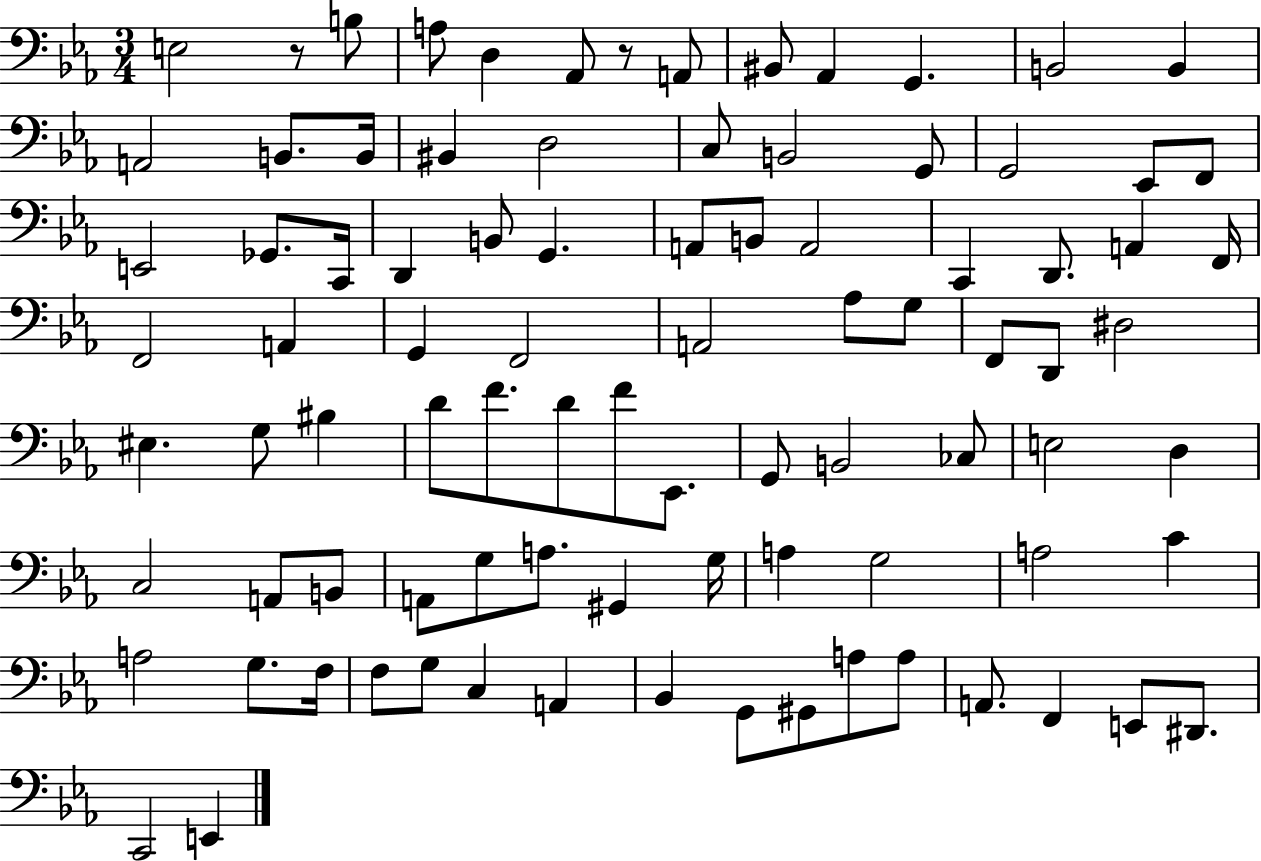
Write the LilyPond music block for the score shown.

{
  \clef bass
  \numericTimeSignature
  \time 3/4
  \key ees \major
  e2 r8 b8 | a8 d4 aes,8 r8 a,8 | bis,8 aes,4 g,4. | b,2 b,4 | \break a,2 b,8. b,16 | bis,4 d2 | c8 b,2 g,8 | g,2 ees,8 f,8 | \break e,2 ges,8. c,16 | d,4 b,8 g,4. | a,8 b,8 a,2 | c,4 d,8. a,4 f,16 | \break f,2 a,4 | g,4 f,2 | a,2 aes8 g8 | f,8 d,8 dis2 | \break eis4. g8 bis4 | d'8 f'8. d'8 f'8 ees,8. | g,8 b,2 ces8 | e2 d4 | \break c2 a,8 b,8 | a,8 g8 a8. gis,4 g16 | a4 g2 | a2 c'4 | \break a2 g8. f16 | f8 g8 c4 a,4 | bes,4 g,8 gis,8 a8 a8 | a,8. f,4 e,8 dis,8. | \break c,2 e,4 | \bar "|."
}